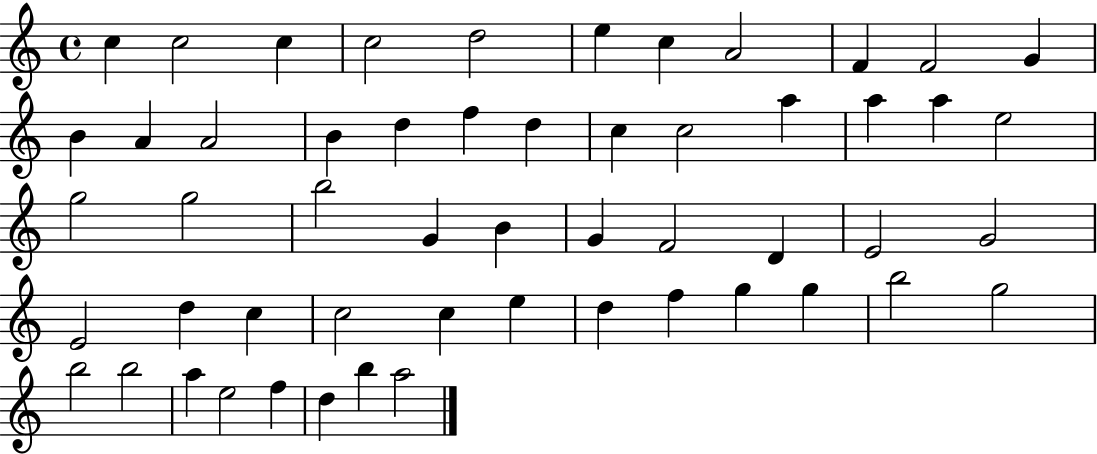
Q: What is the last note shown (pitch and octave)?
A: A5